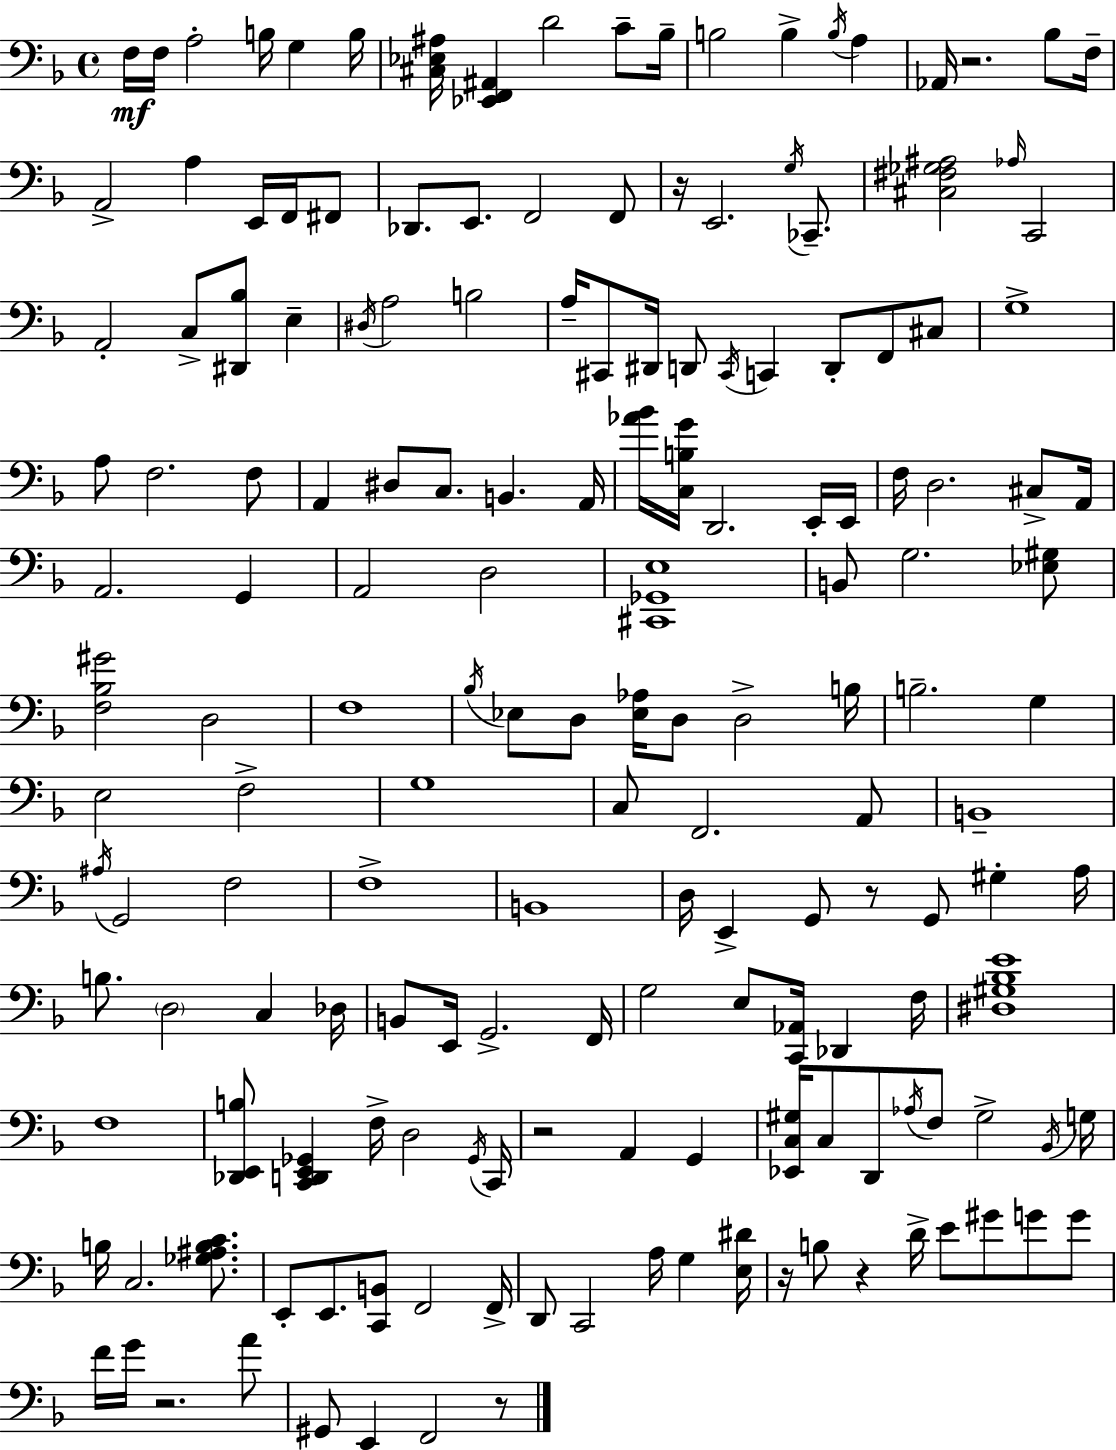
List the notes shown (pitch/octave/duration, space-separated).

F3/s F3/s A3/h B3/s G3/q B3/s [C#3,Eb3,A#3]/s [Eb2,F2,A#2]/q D4/h C4/e Bb3/s B3/h B3/q {B3/s} A3/q Ab2/s R/h. Bb3/e F3/s A2/h A3/q E2/s F2/s F#2/e Db2/e. E2/e. F2/h F2/e R/s E2/h. {G3/s} Cb2/e. [C#3,F#3,Gb3,A#3]/h {Ab3/s} C2/h A2/h C3/e [D#2,Bb3]/e E3/q {D#3/s} A3/h B3/h A3/s C#2/e D#2/s D2/e {C#2/s} C2/q D2/e F2/e C#3/e G3/w A3/e F3/h. F3/e A2/q D#3/e C3/e. B2/q. A2/s [Ab4,Bb4]/s [C3,B3,G4]/s D2/h. E2/s E2/s F3/s D3/h. C#3/e A2/s A2/h. G2/q A2/h D3/h [C#2,Gb2,E3]/w B2/e G3/h. [Eb3,G#3]/e [F3,Bb3,G#4]/h D3/h F3/w {Bb3/s} Eb3/e D3/e [Eb3,Ab3]/s D3/e D3/h B3/s B3/h. G3/q E3/h F3/h G3/w C3/e F2/h. A2/e B2/w {A#3/s} G2/h F3/h F3/w B2/w D3/s E2/q G2/e R/e G2/e G#3/q A3/s B3/e. D3/h C3/q Db3/s B2/e E2/s G2/h. F2/s G3/h E3/e [C2,Ab2]/s Db2/q F3/s [D#3,G#3,Bb3,E4]/w F3/w [Db2,E2,B3]/e [C2,D2,E2,Gb2]/q F3/s D3/h {Gb2/s} C2/s R/h A2/q G2/q [Eb2,C3,G#3]/s C3/e D2/e {Ab3/s} F3/e G#3/h {Bb2/s} G3/s B3/s C3/h. [Gb3,A#3,B3,C4]/e. E2/e E2/e. [C2,B2]/e F2/h F2/s D2/e C2/h A3/s G3/q [E3,D#4]/s R/s B3/e R/q D4/s E4/e G#4/e G4/e G4/e F4/s G4/s R/h. A4/e G#2/e E2/q F2/h R/e